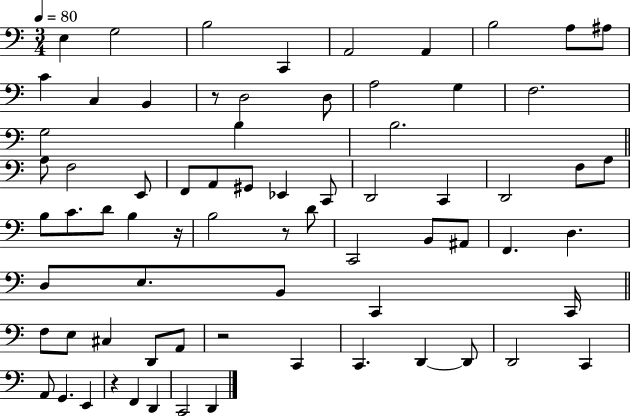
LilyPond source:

{
  \clef bass
  \numericTimeSignature
  \time 3/4
  \key c \major
  \tempo 4 = 80
  e4 g2 | b2 c,4 | a,2 a,4 | b2 a8 ais8 | \break c'4 c4 b,4 | r8 d2 d8 | a2 g4 | f2. | \break g2 b4 | b2. | \bar "||" \break \key a \minor a8 f2 e,8 | f,8 a,8 gis,8 ees,4 c,8 | d,2 c,4 | d,2 f8 a8 | \break b8 c'8. d'8 b4 r16 | b2 r8 d'8 | c,2 b,8 ais,8 | f,4. d4. | \break d8 e8. b,8 c,4 c,16 | \bar "||" \break \key a \minor f8 e8 cis4 d,8 a,8 | r2 c,4 | c,4. d,4~ d,8 | d,2 c,4 | \break a,8 g,4. e,4 | r4 f,4 d,4 | c,2 d,4 | \bar "|."
}